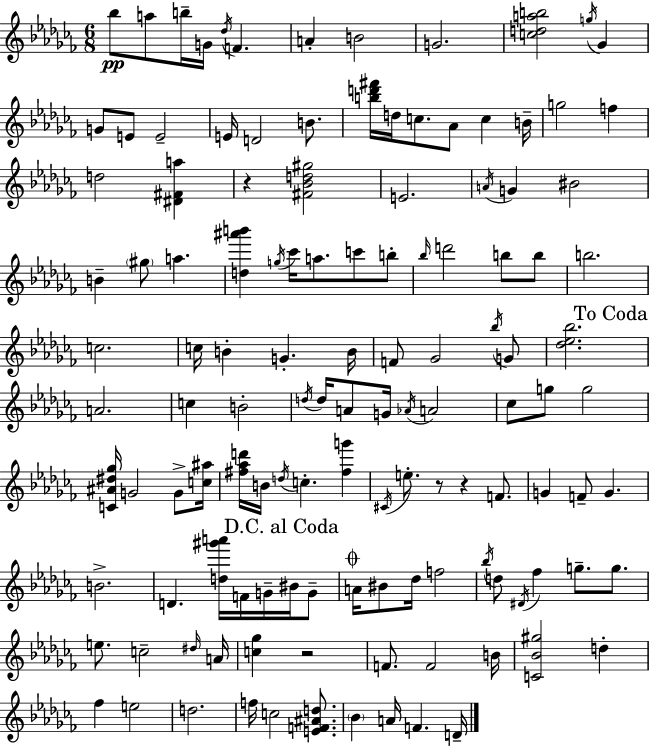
{
  \clef treble
  \numericTimeSignature
  \time 6/8
  \key aes \minor
  bes''8\pp a''8 b''16-- g'16 \acciaccatura { des''16 } f'4. | a'4-. b'2 | g'2. | <c'' d'' a'' b''>2 \acciaccatura { g''16 } ges'4 | \break g'8 e'8 e'2-- | e'16 d'2 b'8. | <b'' d''' fis'''>16 d''16 c''8. aes'8 c''4 b'16-- | g''2 f''4 | \break d''2 <dis' fis' a''>4 | r4 <fis' bes' d'' gis''>2 | e'2. | \acciaccatura { a'16 } g'4 bis'2 | \break b'4-- \parenthesize gis''8 a''4. | <d'' ais''' b'''>4 \acciaccatura { g''16 } ces'''16 a''8. c'''8 b''8-. | \grace { bes''16 } d'''2 b''8 b''8 | b''2. | \break c''2. | c''16 b'4-. g'4.-. b'16 | f'8 ges'2 \acciaccatura { bes''16 } g'8 | <des'' ees'' bes''>2. | \break \once \override Score.RehearsalMark.break-visibility = #begin-of-line-invisible \once \override Score.RehearsalMark.self-alignment-X = #RIGHT \mark "To Coda" a'2. | c''4 b'2-. | \acciaccatura { d''16 } d''16 a'8 g'16 \acciaccatura { aes'16 } a'2 | ces''8 g''8 g''2 | \break <c' ais' dis'' ges''>16 g'2 g'8-> <c'' ais''>16 | <fis'' aes'' d'''>16 b'16 \acciaccatura { d''16 } c''4.-. <fis'' g'''>4 | \acciaccatura { cis'16 } e''8.-. r8 r4 f'8. | g'4 f'8-- g'4. | \break b'2.-> | d'4. <d'' gis''' a'''>16 f'16 g'16-- bis'16 g'8-- | \once \override Score.RehearsalMark.break-visibility = #begin-of-line-invisible \once \override Score.RehearsalMark.self-alignment-X = #RIGHT \mark "D.C. al Coda" <>^\markup { \musicglyph "scripts.coda" } a'16 bis'8 des''16 f''2 | \acciaccatura { bes''16 } d''8 \acciaccatura { dis'16 } fes''4 g''8.-- g''8. | \break e''8. c''2-- \grace { dis''16 } a'16 | <c'' ges''>4 r2 | f'8. f'2 b'16 | <c' bes' gis''>2 d''4-. | \break fes''4 e''2 | d''2. | f''16 c''2 <e' f' ais' d''>8. | \parenthesize bes'4 a'16 f'4. d'16-- | \break \bar "|."
}